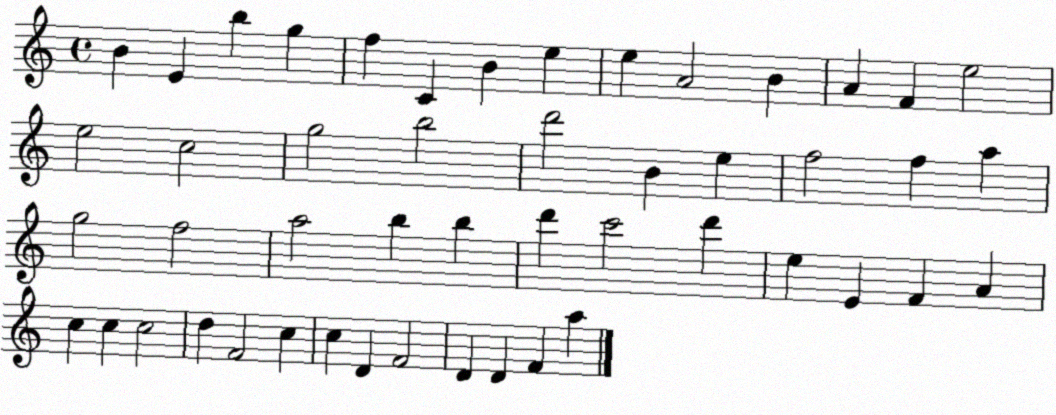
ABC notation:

X:1
T:
M:C
L:1/8
K:C
B2 E2 b2 g2 | f2 C2 B2 e2 | e2 A4 B2 | A2 F2 e4 |
e4 c4 | g4 b4 | d'4 B2 e2 | f4 f2 a2 |
g4 f4 | a4 b2 b2 | d'2 c'4 d'2 | e2 E2 F2 A2 |
c2 c2 c4 | d2 F4 c2 | c2 D2 F4 | D2 D2 F2 a2 |]